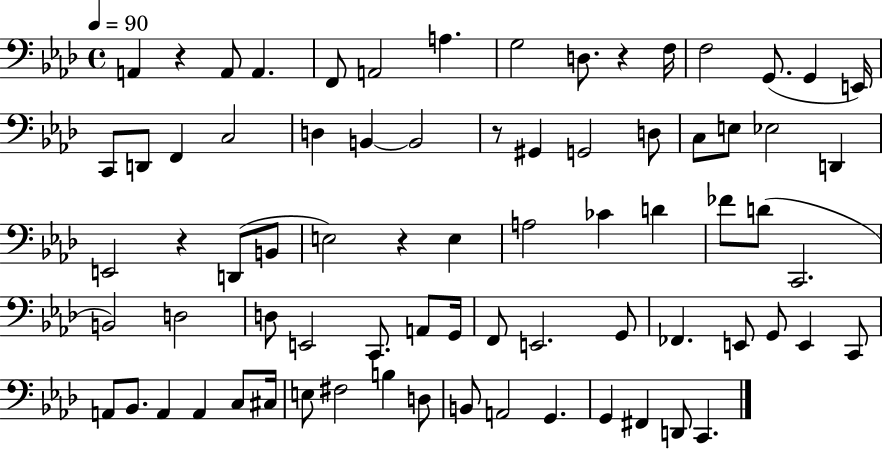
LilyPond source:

{
  \clef bass
  \time 4/4
  \defaultTimeSignature
  \key aes \major
  \tempo 4 = 90
  a,4 r4 a,8 a,4. | f,8 a,2 a4. | g2 d8. r4 f16 | f2 g,8.( g,4 e,16) | \break c,8 d,8 f,4 c2 | d4 b,4~ b,2 | r8 gis,4 g,2 d8 | c8 e8 ees2 d,4 | \break e,2 r4 d,8( b,8 | e2) r4 e4 | a2 ces'4 d'4 | fes'8 d'8( c,2. | \break b,2) d2 | d8 e,2 c,8. a,8 g,16 | f,8 e,2. g,8 | fes,4. e,8 g,8 e,4 c,8 | \break a,8 bes,8. a,4 a,4 c8 cis16 | e8 fis2 b4 d8 | b,8 a,2 g,4. | g,4 fis,4 d,8 c,4. | \break \bar "|."
}